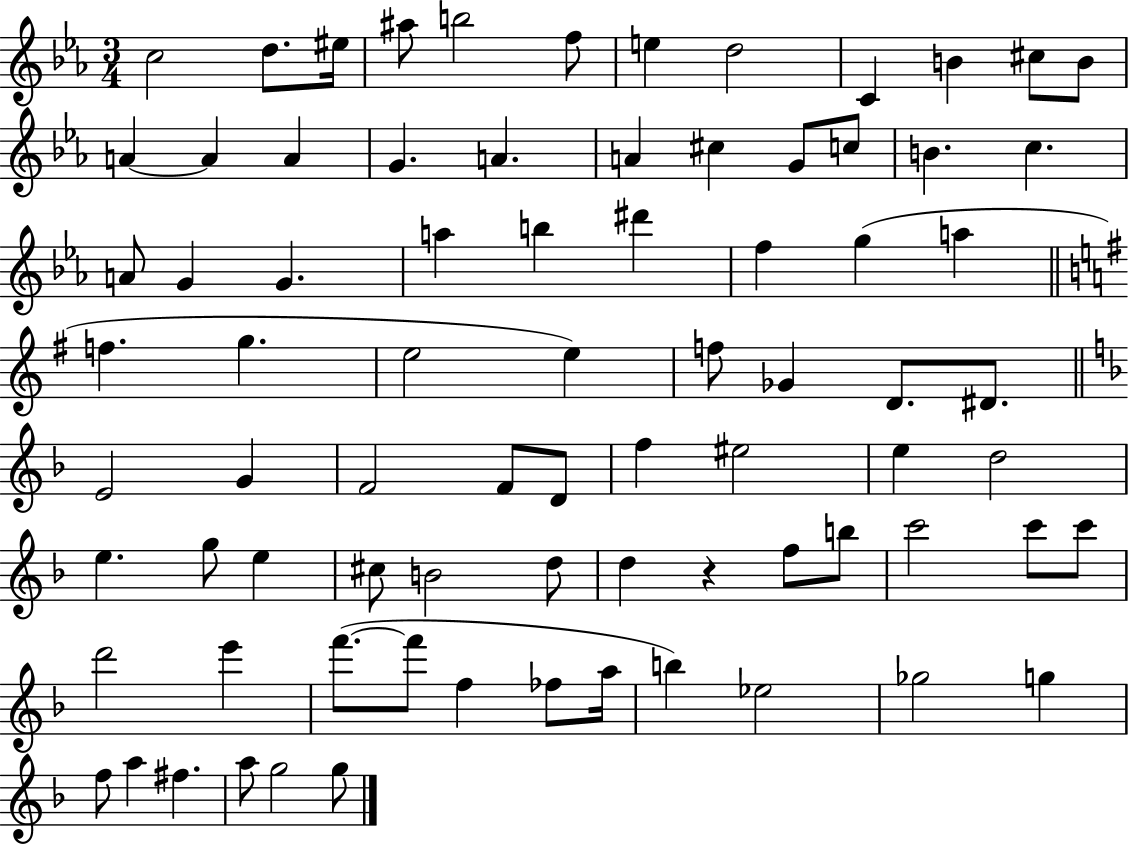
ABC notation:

X:1
T:
M:3/4
L:1/8
K:Eb
c4 d3/2 ^e/2 | ^a =b4 f | =e2 d4 | C2 =B2 ^c =B |
=A2- =A2 =A2 | G3 =A3 | =A2 ^c2 G =c | =B3 c3 |
=A G2 G3 | =a2 =b2 ^d'2 | f2 (g2 =a2 ||
K:G
=f3 g3 | e4 e2) | =f _G2 D3/2 ^D3/2 ||
K:F
E4 G2 | F4 F D | f2 ^e4 | e2 d4 |
e3 g e2 | ^c =B4 d | d2 z2 f =b | c'4 c' c' |
d'4 e'2 | (f'3/2- f' f2 _f a/2 | =b2) _e4 | _g4 =g2 |
f a2 ^f3 | a g4 g |]